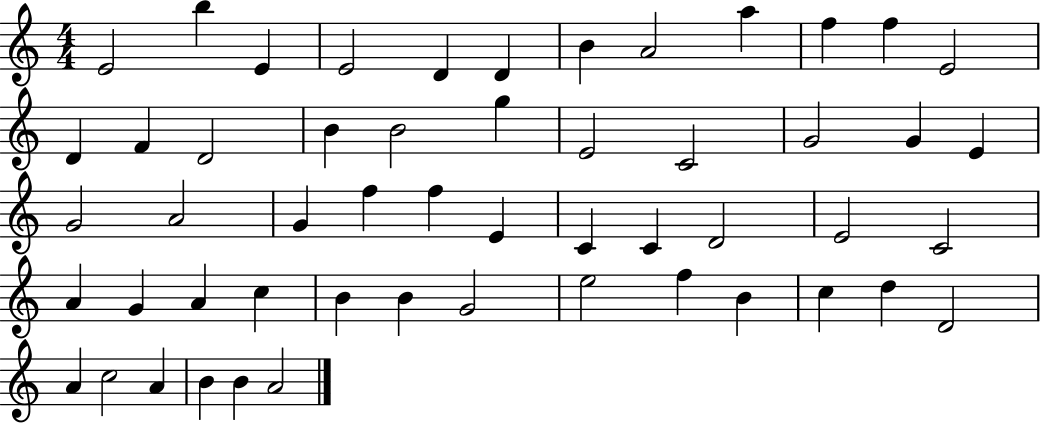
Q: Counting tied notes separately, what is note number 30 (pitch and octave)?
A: C4